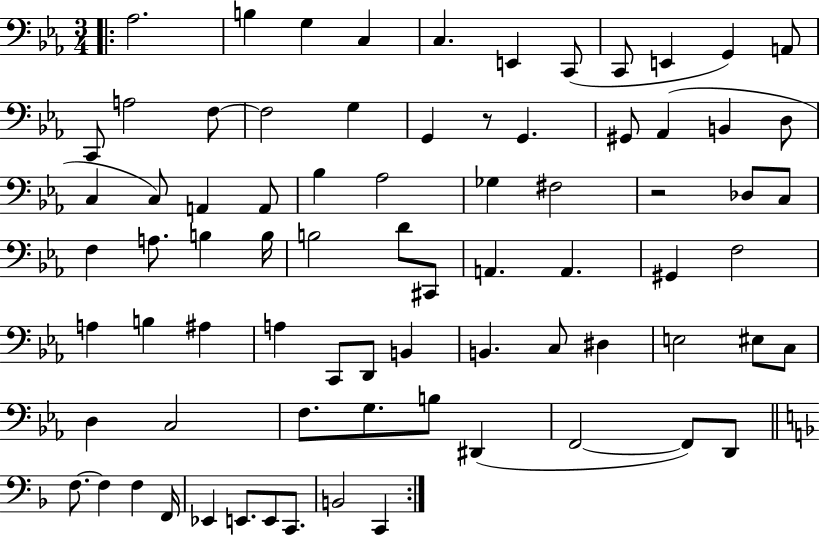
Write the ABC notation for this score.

X:1
T:
M:3/4
L:1/8
K:Eb clef=bass
|: A,6 | =B,2 G,2 C,2 | C,3 =E,,2 (C,, | C,, =E,,2 G,,2) =A,, |
C,, =A,4 F,- | F,4 G,2 | G,,2 z G,,3 | ^G,, (A,,2 =B,,2 D, |
C,2 C,) =A,,2 =A,, | B,2 A,4 | _G,2 ^F,4 | z4 _D, C, |
F,2 =A,3/2 =B,2 =B,/2 | =B,4 D ^C,, | =A,,3 =A,,3 | ^G,,2 F,4 |
=A,2 =B,2 ^A,2 | =A,2 C,, D,, =B,,2 | =B,,3 C, ^D,2 | =E,4 ^E, C, |
D,2 C,4 | F,3/2 G,3/2 =B, (^D,,2 | F,,4- F,,) D,, ||
K:F clef=bass
F,3/2- F,2 F,2 F,,/2 | _E,,2 =E,,3/2 =E,, C,,3/2 | =B,,4 C,,2 :|